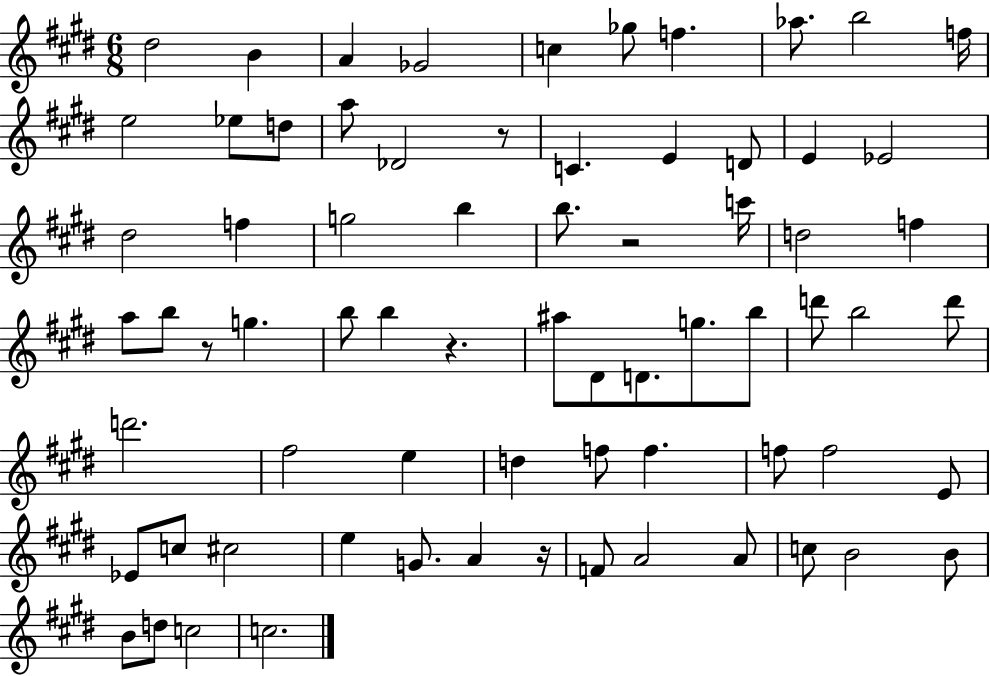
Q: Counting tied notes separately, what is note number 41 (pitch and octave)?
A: D6